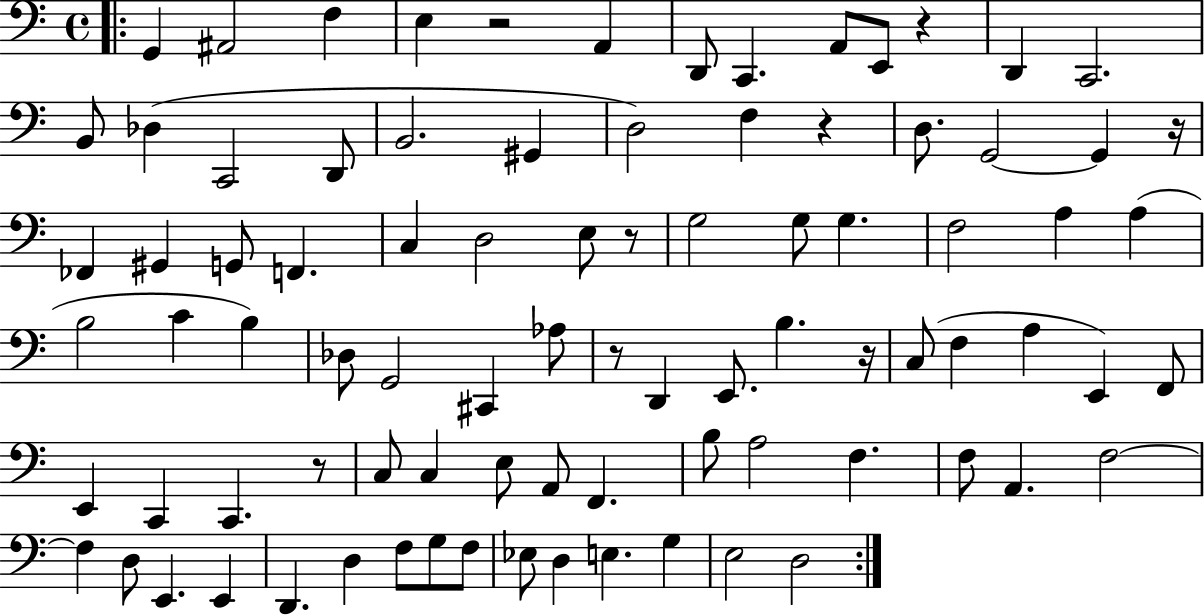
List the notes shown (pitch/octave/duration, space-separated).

G2/q A#2/h F3/q E3/q R/h A2/q D2/e C2/q. A2/e E2/e R/q D2/q C2/h. B2/e Db3/q C2/h D2/e B2/h. G#2/q D3/h F3/q R/q D3/e. G2/h G2/q R/s Fb2/q G#2/q G2/e F2/q. C3/q D3/h E3/e R/e G3/h G3/e G3/q. F3/h A3/q A3/q B3/h C4/q B3/q Db3/e G2/h C#2/q Ab3/e R/e D2/q E2/e. B3/q. R/s C3/e F3/q A3/q E2/q F2/e E2/q C2/q C2/q. R/e C3/e C3/q E3/e A2/e F2/q. B3/e A3/h F3/q. F3/e A2/q. F3/h F3/q D3/e E2/q. E2/q D2/q. D3/q F3/e G3/e F3/e Eb3/e D3/q E3/q. G3/q E3/h D3/h